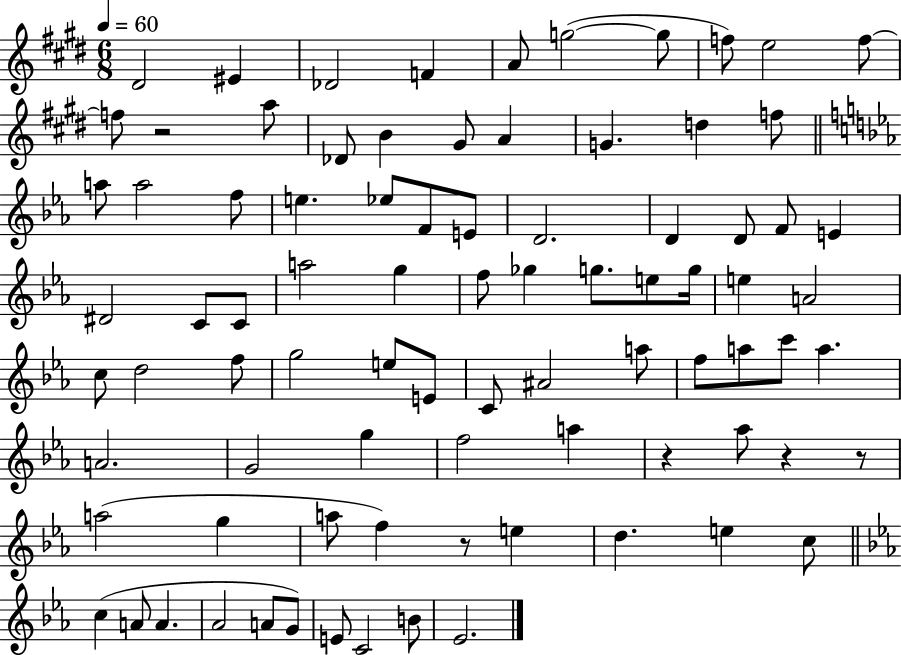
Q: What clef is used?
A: treble